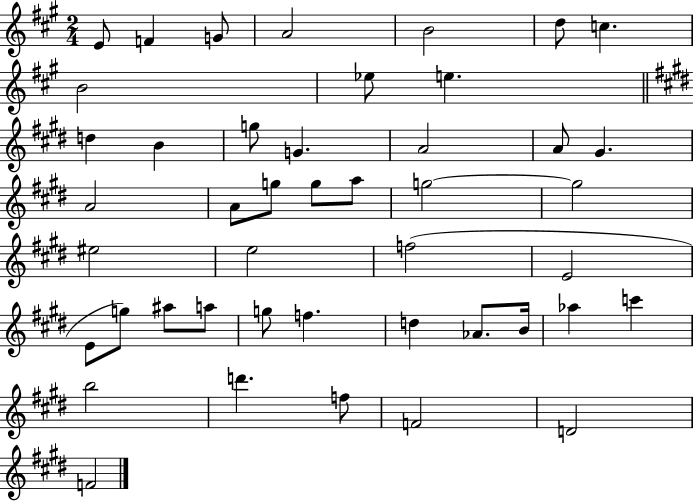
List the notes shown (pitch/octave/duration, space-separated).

E4/e F4/q G4/e A4/h B4/h D5/e C5/q. B4/h Eb5/e E5/q. D5/q B4/q G5/e G4/q. A4/h A4/e G#4/q. A4/h A4/e G5/e G5/e A5/e G5/h G5/h E#5/h E5/h F5/h E4/h E4/e G5/e A#5/e A5/e G5/e F5/q. D5/q Ab4/e. B4/s Ab5/q C6/q B5/h D6/q. F5/e F4/h D4/h F4/h